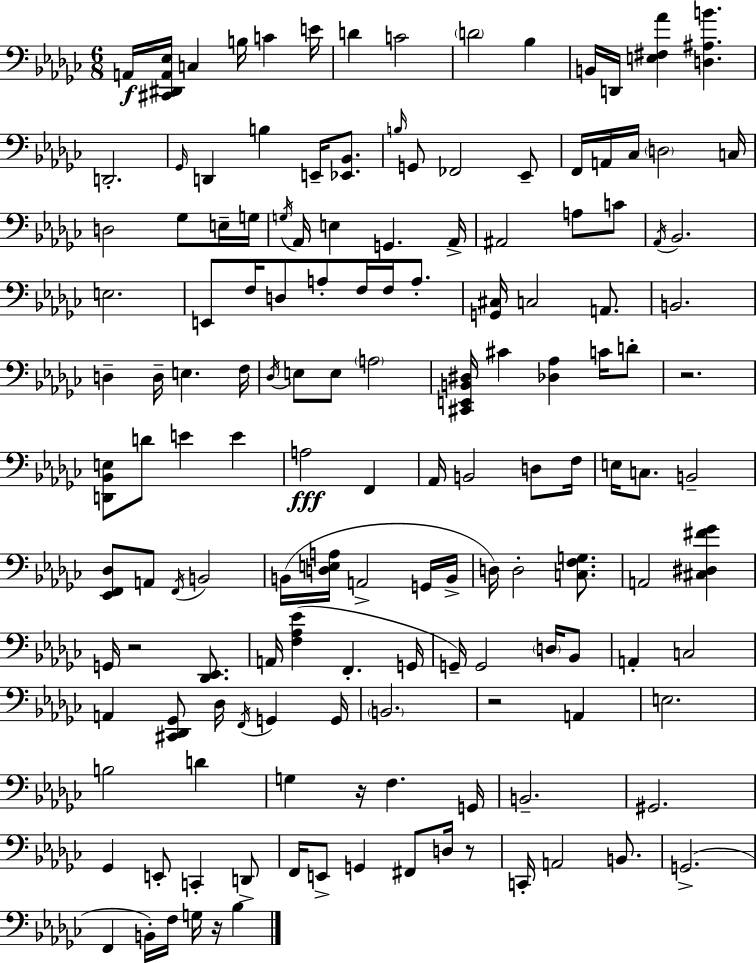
A2/s [C#2,D#2,A2,Eb3]/s C3/q B3/s C4/q E4/s D4/q C4/h D4/h Bb3/q B2/s D2/s [E3,F#3,Ab4]/q [D3,A#3,B4]/q. D2/h. {Gb2/s} D2/q B3/q E2/s [Eb2,Bb2]/e. {B3/s} G2/e Fb2/h Eb2/e F2/s A2/s Cb3/s D3/h C3/s D3/h Gb3/e E3/s G3/s {G3/s} Ab2/s E3/q G2/q. Ab2/s A#2/h A3/e C4/e {Ab2/s} Bb2/h. E3/h. E2/e F3/s D3/e A3/e F3/s F3/s A3/e. [G2,C#3]/s C3/h A2/e. B2/h. D3/q D3/s E3/q. F3/s {Db3/s} E3/e E3/e A3/h [C#2,E2,B2,D#3]/s C#4/q [Db3,Ab3]/q C4/s D4/e R/h. [D2,Bb2,E3]/e D4/e E4/q E4/q A3/h F2/q Ab2/s B2/h D3/e F3/s E3/s C3/e. B2/h [Eb2,F2,Db3]/e A2/e {F2/s} B2/h B2/s [D3,E3,A3]/s A2/h G2/s B2/s D3/s D3/h [C3,F3,G3]/e. A2/h [C#3,D#3,F#4,Gb4]/q G2/s R/h [Db2,Eb2]/e. A2/s [F3,Ab3,Eb4]/q F2/q. G2/s G2/s G2/h D3/s Bb2/e A2/q C3/h A2/q [C#2,Db2,Gb2]/e Db3/s {F2/s} G2/q G2/s B2/h. R/h A2/q E3/h. B3/h D4/q G3/q R/s F3/q. G2/s B2/h. G#2/h. Gb2/q E2/e C2/q D2/e F2/s E2/e G2/q F#2/e D3/s R/e C2/s A2/h B2/e. G2/h. F2/q B2/s F3/s G3/s R/s Bb3/q